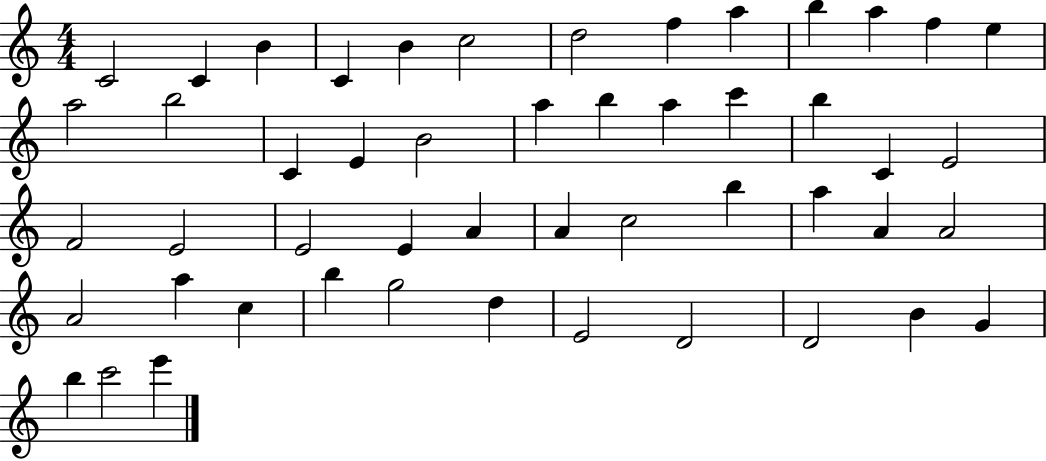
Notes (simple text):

C4/h C4/q B4/q C4/q B4/q C5/h D5/h F5/q A5/q B5/q A5/q F5/q E5/q A5/h B5/h C4/q E4/q B4/h A5/q B5/q A5/q C6/q B5/q C4/q E4/h F4/h E4/h E4/h E4/q A4/q A4/q C5/h B5/q A5/q A4/q A4/h A4/h A5/q C5/q B5/q G5/h D5/q E4/h D4/h D4/h B4/q G4/q B5/q C6/h E6/q